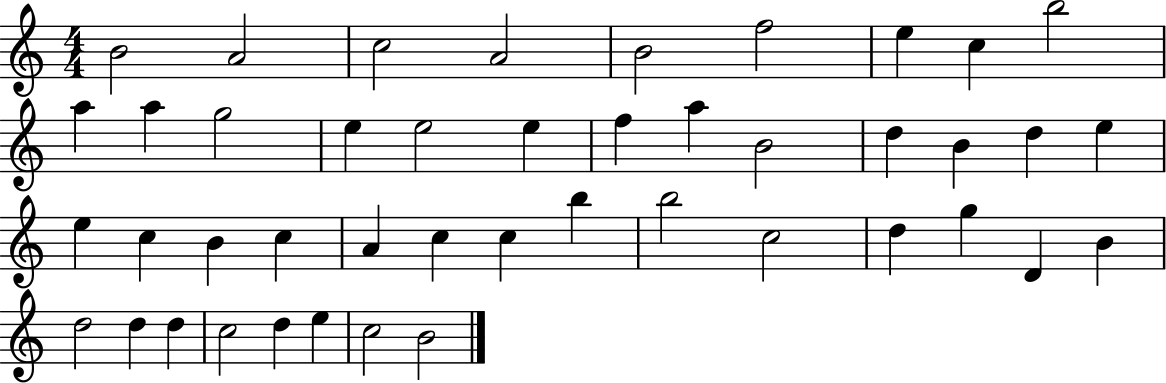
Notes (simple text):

B4/h A4/h C5/h A4/h B4/h F5/h E5/q C5/q B5/h A5/q A5/q G5/h E5/q E5/h E5/q F5/q A5/q B4/h D5/q B4/q D5/q E5/q E5/q C5/q B4/q C5/q A4/q C5/q C5/q B5/q B5/h C5/h D5/q G5/q D4/q B4/q D5/h D5/q D5/q C5/h D5/q E5/q C5/h B4/h